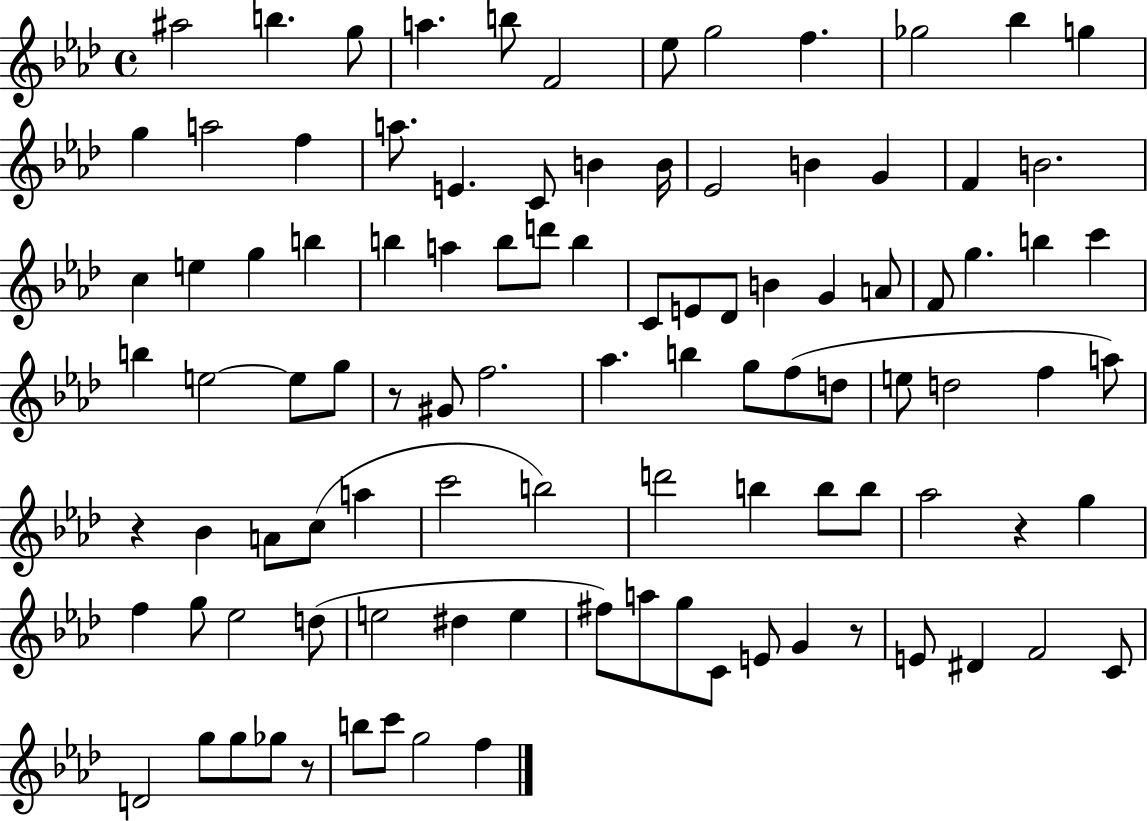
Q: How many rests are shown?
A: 5